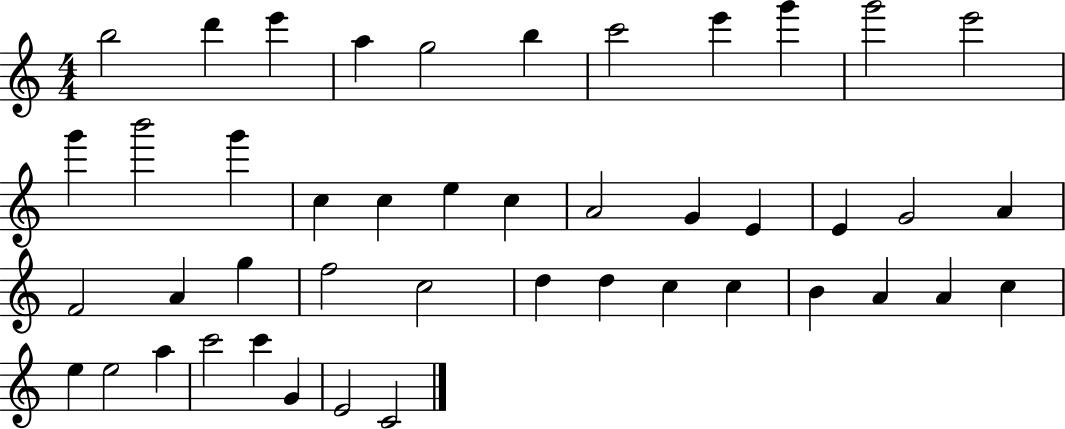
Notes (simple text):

B5/h D6/q E6/q A5/q G5/h B5/q C6/h E6/q G6/q G6/h E6/h G6/q B6/h G6/q C5/q C5/q E5/q C5/q A4/h G4/q E4/q E4/q G4/h A4/q F4/h A4/q G5/q F5/h C5/h D5/q D5/q C5/q C5/q B4/q A4/q A4/q C5/q E5/q E5/h A5/q C6/h C6/q G4/q E4/h C4/h